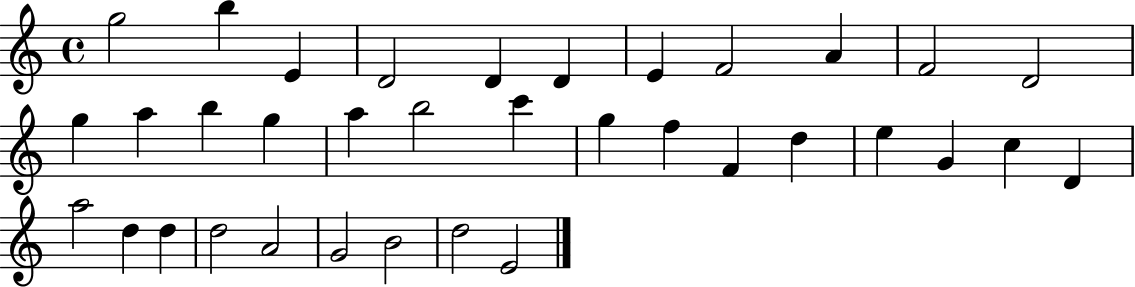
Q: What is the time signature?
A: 4/4